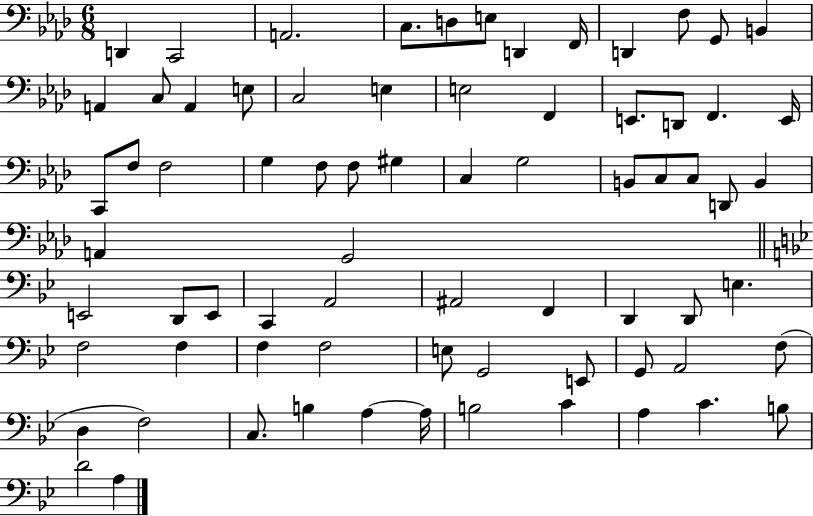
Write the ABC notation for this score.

X:1
T:
M:6/8
L:1/8
K:Ab clef=bass
=D,,2 C,,4 | =A,,6 | C,3/2 =D, =E, =D,,2 F,,/2 | =D,,2 F, G,, =B,,2 |
=A,,2 C, =A,,2 =E, | C,4 =E,2 | =E,4 F,,2 | =E,,3/2 =D,, F,,3 =E,,/2 |
C,, F, F,4 | G,2 F, F, ^G,2 | C,2 G,4 | =B,, C, C, =D,, =B,,2 |
=A,,2 G,,4 ||
K:Bb clef=bass
=E,,4 D,, =E,, | C,,2 A,,4 | ^A,,4 F,,2 | D,,2 D,, =E,3 |
F,4 F,2 | F,2 F,4 | =E, G,,4 =E,, | G,, A,,4 (F, |
D,2 F,4) | C,3/2 =B,2 A,2- A,/2 | =B,4 C2 | A,2 C3 =B, |
D4 A,2 |]